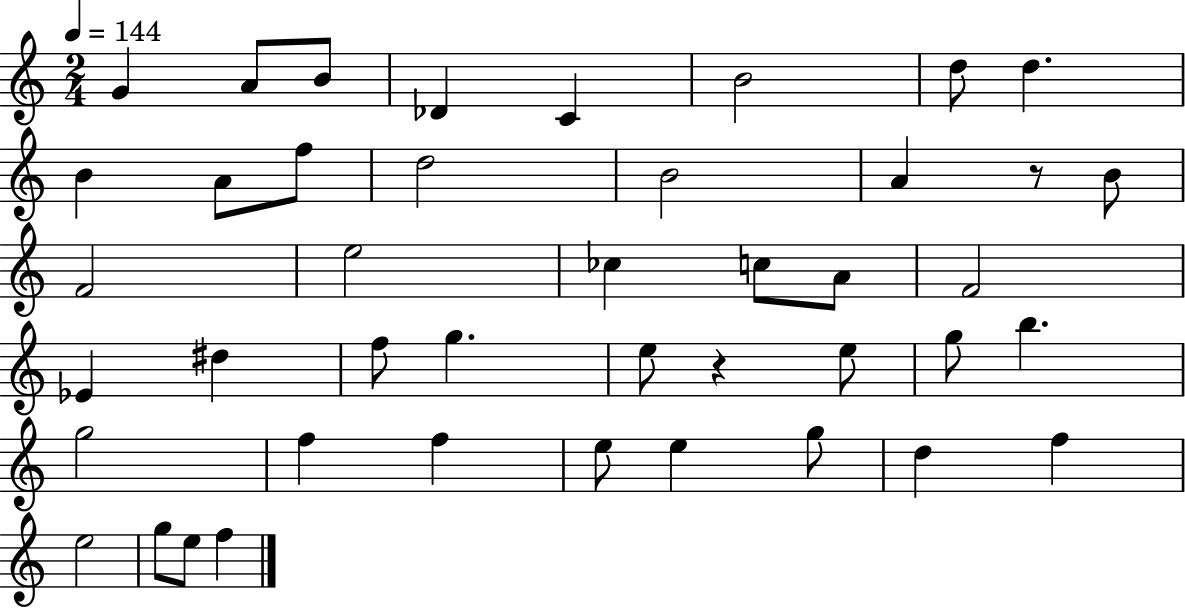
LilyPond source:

{
  \clef treble
  \numericTimeSignature
  \time 2/4
  \key c \major
  \tempo 4 = 144
  g'4 a'8 b'8 | des'4 c'4 | b'2 | d''8 d''4. | \break b'4 a'8 f''8 | d''2 | b'2 | a'4 r8 b'8 | \break f'2 | e''2 | ces''4 c''8 a'8 | f'2 | \break ees'4 dis''4 | f''8 g''4. | e''8 r4 e''8 | g''8 b''4. | \break g''2 | f''4 f''4 | e''8 e''4 g''8 | d''4 f''4 | \break e''2 | g''8 e''8 f''4 | \bar "|."
}